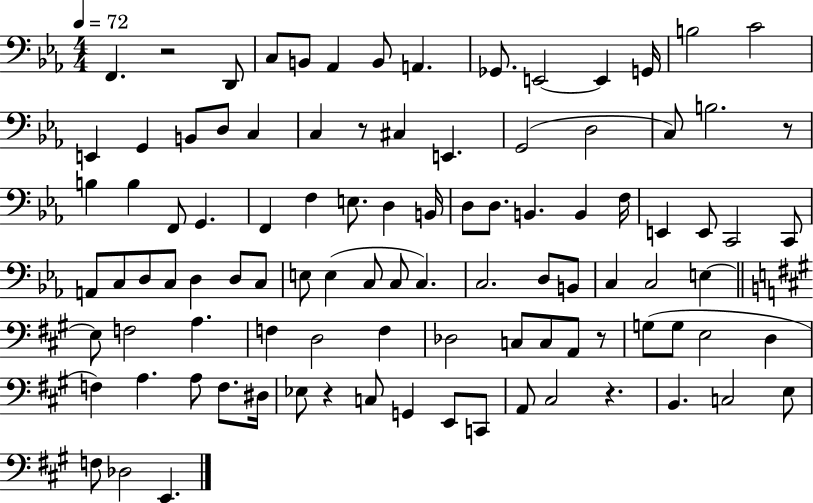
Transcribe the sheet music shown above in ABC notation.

X:1
T:
M:4/4
L:1/8
Q:1/4=72
K:Eb clef=bass
F,,3 z4 D,, | C, =B,, A,,2 =B,, =A,,3 | _G,,3/2 =E,,4- =E,,2 =G,,/2 | =B,4 C4 |
=E,,2 G,,2 =B,, D, C,2 | C,2 z ^C,2 =E,,3 | (G,,4 D,4 | C,) =B,6 z |
=B,2 =B,2 F,, G,,3 | F,,2 F,2 =E,3/2 D,2 =B,,/2 | D, D,3/2 =B,,3 =B,,2 F,/2 | =E,,2 =E,, C,,4 C,, |
=A,, C, D, C, D,2 D, C, | =E, (=E,2 C, C, C,3) | C,6 D, =B,, | C,2 C,4 =E,2- ||
K:A clef=bass
E, =F,4 A,3 | =F,2 D,4 =F,2 | _D,4 =C, =C, A,, z | (=G, =G, E,4 D,2 |
=F,2) A,3 A, =F,3/2 ^D,/2 | _E, z2 =C, =G,,2 =E,, =C,, | A,, C,4 z3 | B,,3 =C,4 E, |
=F, _D,4 E,,3 |]